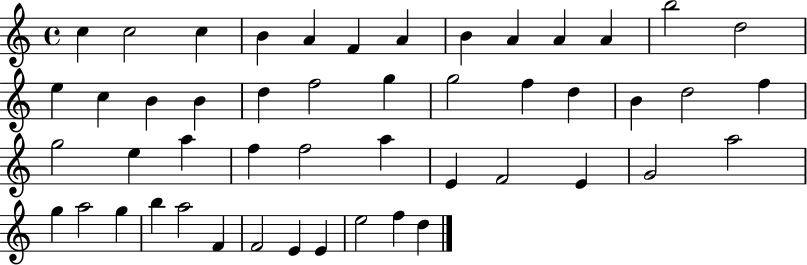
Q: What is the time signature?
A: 4/4